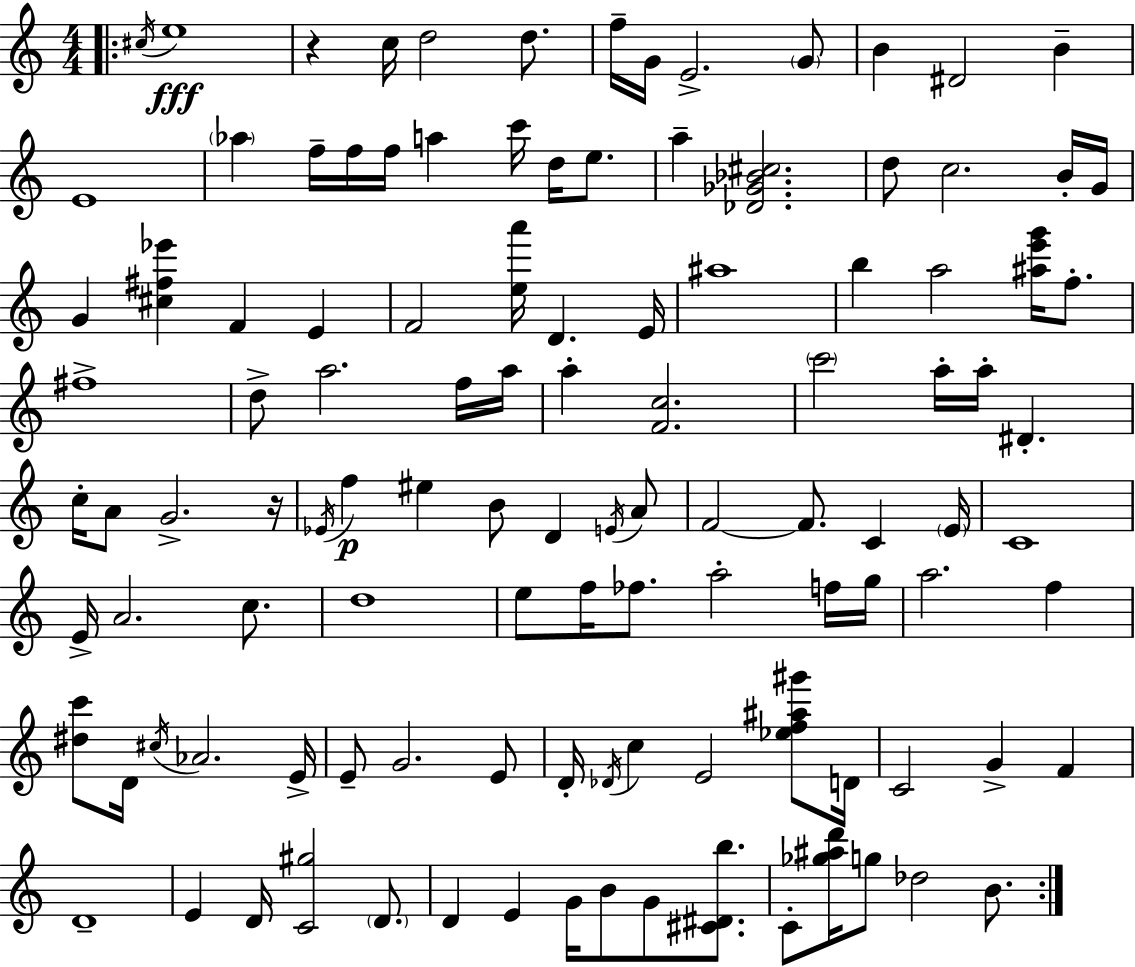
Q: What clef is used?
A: treble